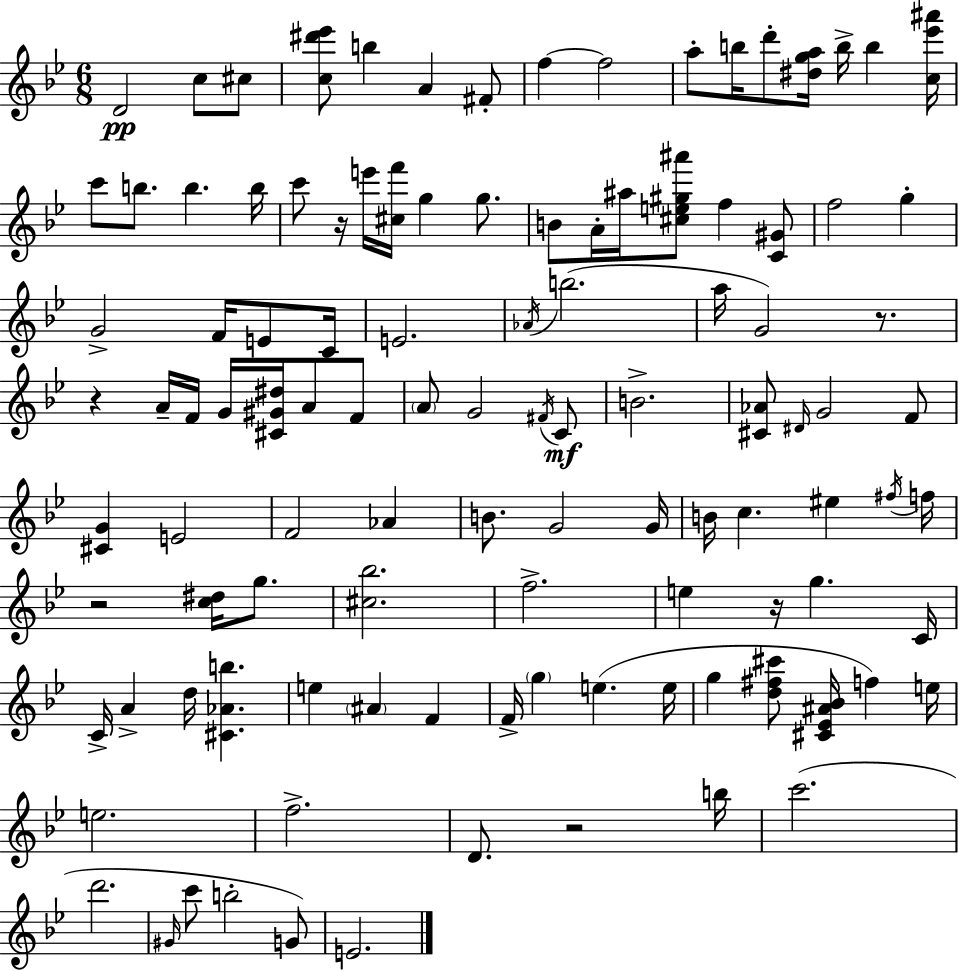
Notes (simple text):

D4/h C5/e C#5/e [C5,D#6,Eb6]/e B5/q A4/q F#4/e F5/q F5/h A5/e B5/s D6/e [D#5,G5,A5]/s B5/s B5/q [C5,Eb6,A#6]/s C6/e B5/e. B5/q. B5/s C6/e R/s E6/s [C#5,F6]/s G5/q G5/e. B4/e A4/s A#5/s [C#5,E5,G#5,A#6]/e F5/q [C4,G#4]/e F5/h G5/q G4/h F4/s E4/e C4/s E4/h. {Ab4/s} B5/h. A5/s G4/h R/e. R/q A4/s F4/s G4/s [C#4,G#4,D#5]/s A4/e F4/e A4/e G4/h {F#4/s} C4/e B4/h. [C#4,Ab4]/e {D#4/s} G4/h F4/e [C#4,G4]/q E4/h F4/h Ab4/q B4/e. G4/h G4/s B4/s C5/q. E#5/q {F#5/s} F5/s R/h [C5,D#5]/s G5/e. [C#5,Bb5]/h. F5/h. E5/q R/s G5/q. C4/s C4/s A4/q D5/s [C#4,Ab4,B5]/q. E5/q A#4/q F4/q F4/s G5/q E5/q. E5/s G5/q [D5,F#5,C#6]/e [C#4,Eb4,A#4,Bb4]/s F5/q E5/s E5/h. F5/h. D4/e. R/h B5/s C6/h. D6/h. {G#4/s} C6/e B5/h G4/e E4/h.